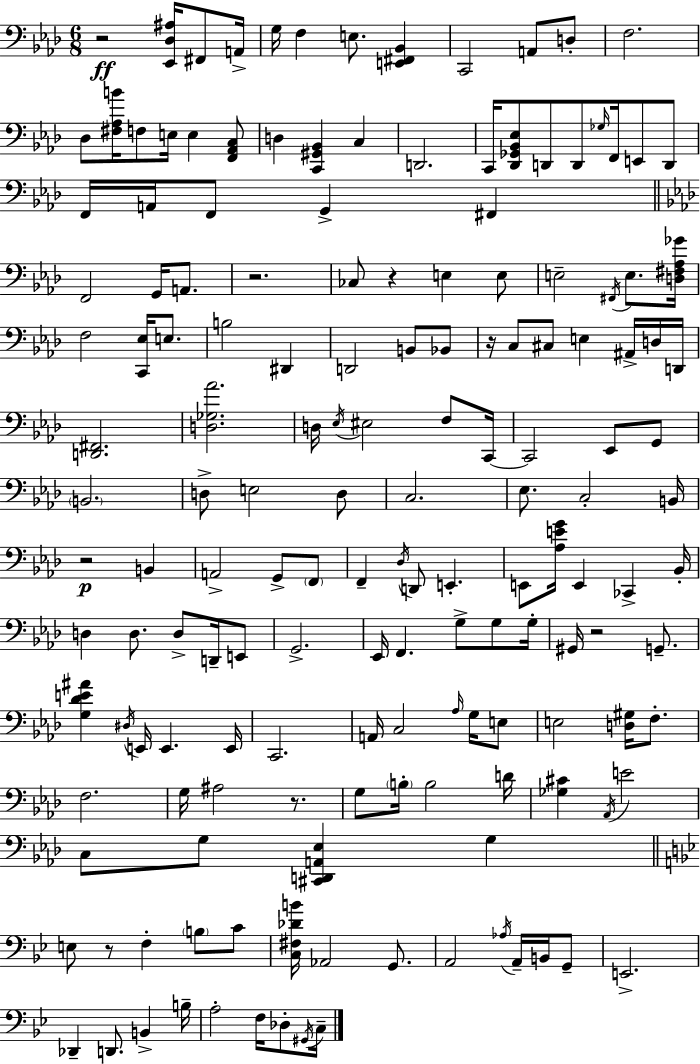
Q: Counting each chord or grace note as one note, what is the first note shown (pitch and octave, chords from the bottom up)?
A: [Eb2,Db3,A#3]